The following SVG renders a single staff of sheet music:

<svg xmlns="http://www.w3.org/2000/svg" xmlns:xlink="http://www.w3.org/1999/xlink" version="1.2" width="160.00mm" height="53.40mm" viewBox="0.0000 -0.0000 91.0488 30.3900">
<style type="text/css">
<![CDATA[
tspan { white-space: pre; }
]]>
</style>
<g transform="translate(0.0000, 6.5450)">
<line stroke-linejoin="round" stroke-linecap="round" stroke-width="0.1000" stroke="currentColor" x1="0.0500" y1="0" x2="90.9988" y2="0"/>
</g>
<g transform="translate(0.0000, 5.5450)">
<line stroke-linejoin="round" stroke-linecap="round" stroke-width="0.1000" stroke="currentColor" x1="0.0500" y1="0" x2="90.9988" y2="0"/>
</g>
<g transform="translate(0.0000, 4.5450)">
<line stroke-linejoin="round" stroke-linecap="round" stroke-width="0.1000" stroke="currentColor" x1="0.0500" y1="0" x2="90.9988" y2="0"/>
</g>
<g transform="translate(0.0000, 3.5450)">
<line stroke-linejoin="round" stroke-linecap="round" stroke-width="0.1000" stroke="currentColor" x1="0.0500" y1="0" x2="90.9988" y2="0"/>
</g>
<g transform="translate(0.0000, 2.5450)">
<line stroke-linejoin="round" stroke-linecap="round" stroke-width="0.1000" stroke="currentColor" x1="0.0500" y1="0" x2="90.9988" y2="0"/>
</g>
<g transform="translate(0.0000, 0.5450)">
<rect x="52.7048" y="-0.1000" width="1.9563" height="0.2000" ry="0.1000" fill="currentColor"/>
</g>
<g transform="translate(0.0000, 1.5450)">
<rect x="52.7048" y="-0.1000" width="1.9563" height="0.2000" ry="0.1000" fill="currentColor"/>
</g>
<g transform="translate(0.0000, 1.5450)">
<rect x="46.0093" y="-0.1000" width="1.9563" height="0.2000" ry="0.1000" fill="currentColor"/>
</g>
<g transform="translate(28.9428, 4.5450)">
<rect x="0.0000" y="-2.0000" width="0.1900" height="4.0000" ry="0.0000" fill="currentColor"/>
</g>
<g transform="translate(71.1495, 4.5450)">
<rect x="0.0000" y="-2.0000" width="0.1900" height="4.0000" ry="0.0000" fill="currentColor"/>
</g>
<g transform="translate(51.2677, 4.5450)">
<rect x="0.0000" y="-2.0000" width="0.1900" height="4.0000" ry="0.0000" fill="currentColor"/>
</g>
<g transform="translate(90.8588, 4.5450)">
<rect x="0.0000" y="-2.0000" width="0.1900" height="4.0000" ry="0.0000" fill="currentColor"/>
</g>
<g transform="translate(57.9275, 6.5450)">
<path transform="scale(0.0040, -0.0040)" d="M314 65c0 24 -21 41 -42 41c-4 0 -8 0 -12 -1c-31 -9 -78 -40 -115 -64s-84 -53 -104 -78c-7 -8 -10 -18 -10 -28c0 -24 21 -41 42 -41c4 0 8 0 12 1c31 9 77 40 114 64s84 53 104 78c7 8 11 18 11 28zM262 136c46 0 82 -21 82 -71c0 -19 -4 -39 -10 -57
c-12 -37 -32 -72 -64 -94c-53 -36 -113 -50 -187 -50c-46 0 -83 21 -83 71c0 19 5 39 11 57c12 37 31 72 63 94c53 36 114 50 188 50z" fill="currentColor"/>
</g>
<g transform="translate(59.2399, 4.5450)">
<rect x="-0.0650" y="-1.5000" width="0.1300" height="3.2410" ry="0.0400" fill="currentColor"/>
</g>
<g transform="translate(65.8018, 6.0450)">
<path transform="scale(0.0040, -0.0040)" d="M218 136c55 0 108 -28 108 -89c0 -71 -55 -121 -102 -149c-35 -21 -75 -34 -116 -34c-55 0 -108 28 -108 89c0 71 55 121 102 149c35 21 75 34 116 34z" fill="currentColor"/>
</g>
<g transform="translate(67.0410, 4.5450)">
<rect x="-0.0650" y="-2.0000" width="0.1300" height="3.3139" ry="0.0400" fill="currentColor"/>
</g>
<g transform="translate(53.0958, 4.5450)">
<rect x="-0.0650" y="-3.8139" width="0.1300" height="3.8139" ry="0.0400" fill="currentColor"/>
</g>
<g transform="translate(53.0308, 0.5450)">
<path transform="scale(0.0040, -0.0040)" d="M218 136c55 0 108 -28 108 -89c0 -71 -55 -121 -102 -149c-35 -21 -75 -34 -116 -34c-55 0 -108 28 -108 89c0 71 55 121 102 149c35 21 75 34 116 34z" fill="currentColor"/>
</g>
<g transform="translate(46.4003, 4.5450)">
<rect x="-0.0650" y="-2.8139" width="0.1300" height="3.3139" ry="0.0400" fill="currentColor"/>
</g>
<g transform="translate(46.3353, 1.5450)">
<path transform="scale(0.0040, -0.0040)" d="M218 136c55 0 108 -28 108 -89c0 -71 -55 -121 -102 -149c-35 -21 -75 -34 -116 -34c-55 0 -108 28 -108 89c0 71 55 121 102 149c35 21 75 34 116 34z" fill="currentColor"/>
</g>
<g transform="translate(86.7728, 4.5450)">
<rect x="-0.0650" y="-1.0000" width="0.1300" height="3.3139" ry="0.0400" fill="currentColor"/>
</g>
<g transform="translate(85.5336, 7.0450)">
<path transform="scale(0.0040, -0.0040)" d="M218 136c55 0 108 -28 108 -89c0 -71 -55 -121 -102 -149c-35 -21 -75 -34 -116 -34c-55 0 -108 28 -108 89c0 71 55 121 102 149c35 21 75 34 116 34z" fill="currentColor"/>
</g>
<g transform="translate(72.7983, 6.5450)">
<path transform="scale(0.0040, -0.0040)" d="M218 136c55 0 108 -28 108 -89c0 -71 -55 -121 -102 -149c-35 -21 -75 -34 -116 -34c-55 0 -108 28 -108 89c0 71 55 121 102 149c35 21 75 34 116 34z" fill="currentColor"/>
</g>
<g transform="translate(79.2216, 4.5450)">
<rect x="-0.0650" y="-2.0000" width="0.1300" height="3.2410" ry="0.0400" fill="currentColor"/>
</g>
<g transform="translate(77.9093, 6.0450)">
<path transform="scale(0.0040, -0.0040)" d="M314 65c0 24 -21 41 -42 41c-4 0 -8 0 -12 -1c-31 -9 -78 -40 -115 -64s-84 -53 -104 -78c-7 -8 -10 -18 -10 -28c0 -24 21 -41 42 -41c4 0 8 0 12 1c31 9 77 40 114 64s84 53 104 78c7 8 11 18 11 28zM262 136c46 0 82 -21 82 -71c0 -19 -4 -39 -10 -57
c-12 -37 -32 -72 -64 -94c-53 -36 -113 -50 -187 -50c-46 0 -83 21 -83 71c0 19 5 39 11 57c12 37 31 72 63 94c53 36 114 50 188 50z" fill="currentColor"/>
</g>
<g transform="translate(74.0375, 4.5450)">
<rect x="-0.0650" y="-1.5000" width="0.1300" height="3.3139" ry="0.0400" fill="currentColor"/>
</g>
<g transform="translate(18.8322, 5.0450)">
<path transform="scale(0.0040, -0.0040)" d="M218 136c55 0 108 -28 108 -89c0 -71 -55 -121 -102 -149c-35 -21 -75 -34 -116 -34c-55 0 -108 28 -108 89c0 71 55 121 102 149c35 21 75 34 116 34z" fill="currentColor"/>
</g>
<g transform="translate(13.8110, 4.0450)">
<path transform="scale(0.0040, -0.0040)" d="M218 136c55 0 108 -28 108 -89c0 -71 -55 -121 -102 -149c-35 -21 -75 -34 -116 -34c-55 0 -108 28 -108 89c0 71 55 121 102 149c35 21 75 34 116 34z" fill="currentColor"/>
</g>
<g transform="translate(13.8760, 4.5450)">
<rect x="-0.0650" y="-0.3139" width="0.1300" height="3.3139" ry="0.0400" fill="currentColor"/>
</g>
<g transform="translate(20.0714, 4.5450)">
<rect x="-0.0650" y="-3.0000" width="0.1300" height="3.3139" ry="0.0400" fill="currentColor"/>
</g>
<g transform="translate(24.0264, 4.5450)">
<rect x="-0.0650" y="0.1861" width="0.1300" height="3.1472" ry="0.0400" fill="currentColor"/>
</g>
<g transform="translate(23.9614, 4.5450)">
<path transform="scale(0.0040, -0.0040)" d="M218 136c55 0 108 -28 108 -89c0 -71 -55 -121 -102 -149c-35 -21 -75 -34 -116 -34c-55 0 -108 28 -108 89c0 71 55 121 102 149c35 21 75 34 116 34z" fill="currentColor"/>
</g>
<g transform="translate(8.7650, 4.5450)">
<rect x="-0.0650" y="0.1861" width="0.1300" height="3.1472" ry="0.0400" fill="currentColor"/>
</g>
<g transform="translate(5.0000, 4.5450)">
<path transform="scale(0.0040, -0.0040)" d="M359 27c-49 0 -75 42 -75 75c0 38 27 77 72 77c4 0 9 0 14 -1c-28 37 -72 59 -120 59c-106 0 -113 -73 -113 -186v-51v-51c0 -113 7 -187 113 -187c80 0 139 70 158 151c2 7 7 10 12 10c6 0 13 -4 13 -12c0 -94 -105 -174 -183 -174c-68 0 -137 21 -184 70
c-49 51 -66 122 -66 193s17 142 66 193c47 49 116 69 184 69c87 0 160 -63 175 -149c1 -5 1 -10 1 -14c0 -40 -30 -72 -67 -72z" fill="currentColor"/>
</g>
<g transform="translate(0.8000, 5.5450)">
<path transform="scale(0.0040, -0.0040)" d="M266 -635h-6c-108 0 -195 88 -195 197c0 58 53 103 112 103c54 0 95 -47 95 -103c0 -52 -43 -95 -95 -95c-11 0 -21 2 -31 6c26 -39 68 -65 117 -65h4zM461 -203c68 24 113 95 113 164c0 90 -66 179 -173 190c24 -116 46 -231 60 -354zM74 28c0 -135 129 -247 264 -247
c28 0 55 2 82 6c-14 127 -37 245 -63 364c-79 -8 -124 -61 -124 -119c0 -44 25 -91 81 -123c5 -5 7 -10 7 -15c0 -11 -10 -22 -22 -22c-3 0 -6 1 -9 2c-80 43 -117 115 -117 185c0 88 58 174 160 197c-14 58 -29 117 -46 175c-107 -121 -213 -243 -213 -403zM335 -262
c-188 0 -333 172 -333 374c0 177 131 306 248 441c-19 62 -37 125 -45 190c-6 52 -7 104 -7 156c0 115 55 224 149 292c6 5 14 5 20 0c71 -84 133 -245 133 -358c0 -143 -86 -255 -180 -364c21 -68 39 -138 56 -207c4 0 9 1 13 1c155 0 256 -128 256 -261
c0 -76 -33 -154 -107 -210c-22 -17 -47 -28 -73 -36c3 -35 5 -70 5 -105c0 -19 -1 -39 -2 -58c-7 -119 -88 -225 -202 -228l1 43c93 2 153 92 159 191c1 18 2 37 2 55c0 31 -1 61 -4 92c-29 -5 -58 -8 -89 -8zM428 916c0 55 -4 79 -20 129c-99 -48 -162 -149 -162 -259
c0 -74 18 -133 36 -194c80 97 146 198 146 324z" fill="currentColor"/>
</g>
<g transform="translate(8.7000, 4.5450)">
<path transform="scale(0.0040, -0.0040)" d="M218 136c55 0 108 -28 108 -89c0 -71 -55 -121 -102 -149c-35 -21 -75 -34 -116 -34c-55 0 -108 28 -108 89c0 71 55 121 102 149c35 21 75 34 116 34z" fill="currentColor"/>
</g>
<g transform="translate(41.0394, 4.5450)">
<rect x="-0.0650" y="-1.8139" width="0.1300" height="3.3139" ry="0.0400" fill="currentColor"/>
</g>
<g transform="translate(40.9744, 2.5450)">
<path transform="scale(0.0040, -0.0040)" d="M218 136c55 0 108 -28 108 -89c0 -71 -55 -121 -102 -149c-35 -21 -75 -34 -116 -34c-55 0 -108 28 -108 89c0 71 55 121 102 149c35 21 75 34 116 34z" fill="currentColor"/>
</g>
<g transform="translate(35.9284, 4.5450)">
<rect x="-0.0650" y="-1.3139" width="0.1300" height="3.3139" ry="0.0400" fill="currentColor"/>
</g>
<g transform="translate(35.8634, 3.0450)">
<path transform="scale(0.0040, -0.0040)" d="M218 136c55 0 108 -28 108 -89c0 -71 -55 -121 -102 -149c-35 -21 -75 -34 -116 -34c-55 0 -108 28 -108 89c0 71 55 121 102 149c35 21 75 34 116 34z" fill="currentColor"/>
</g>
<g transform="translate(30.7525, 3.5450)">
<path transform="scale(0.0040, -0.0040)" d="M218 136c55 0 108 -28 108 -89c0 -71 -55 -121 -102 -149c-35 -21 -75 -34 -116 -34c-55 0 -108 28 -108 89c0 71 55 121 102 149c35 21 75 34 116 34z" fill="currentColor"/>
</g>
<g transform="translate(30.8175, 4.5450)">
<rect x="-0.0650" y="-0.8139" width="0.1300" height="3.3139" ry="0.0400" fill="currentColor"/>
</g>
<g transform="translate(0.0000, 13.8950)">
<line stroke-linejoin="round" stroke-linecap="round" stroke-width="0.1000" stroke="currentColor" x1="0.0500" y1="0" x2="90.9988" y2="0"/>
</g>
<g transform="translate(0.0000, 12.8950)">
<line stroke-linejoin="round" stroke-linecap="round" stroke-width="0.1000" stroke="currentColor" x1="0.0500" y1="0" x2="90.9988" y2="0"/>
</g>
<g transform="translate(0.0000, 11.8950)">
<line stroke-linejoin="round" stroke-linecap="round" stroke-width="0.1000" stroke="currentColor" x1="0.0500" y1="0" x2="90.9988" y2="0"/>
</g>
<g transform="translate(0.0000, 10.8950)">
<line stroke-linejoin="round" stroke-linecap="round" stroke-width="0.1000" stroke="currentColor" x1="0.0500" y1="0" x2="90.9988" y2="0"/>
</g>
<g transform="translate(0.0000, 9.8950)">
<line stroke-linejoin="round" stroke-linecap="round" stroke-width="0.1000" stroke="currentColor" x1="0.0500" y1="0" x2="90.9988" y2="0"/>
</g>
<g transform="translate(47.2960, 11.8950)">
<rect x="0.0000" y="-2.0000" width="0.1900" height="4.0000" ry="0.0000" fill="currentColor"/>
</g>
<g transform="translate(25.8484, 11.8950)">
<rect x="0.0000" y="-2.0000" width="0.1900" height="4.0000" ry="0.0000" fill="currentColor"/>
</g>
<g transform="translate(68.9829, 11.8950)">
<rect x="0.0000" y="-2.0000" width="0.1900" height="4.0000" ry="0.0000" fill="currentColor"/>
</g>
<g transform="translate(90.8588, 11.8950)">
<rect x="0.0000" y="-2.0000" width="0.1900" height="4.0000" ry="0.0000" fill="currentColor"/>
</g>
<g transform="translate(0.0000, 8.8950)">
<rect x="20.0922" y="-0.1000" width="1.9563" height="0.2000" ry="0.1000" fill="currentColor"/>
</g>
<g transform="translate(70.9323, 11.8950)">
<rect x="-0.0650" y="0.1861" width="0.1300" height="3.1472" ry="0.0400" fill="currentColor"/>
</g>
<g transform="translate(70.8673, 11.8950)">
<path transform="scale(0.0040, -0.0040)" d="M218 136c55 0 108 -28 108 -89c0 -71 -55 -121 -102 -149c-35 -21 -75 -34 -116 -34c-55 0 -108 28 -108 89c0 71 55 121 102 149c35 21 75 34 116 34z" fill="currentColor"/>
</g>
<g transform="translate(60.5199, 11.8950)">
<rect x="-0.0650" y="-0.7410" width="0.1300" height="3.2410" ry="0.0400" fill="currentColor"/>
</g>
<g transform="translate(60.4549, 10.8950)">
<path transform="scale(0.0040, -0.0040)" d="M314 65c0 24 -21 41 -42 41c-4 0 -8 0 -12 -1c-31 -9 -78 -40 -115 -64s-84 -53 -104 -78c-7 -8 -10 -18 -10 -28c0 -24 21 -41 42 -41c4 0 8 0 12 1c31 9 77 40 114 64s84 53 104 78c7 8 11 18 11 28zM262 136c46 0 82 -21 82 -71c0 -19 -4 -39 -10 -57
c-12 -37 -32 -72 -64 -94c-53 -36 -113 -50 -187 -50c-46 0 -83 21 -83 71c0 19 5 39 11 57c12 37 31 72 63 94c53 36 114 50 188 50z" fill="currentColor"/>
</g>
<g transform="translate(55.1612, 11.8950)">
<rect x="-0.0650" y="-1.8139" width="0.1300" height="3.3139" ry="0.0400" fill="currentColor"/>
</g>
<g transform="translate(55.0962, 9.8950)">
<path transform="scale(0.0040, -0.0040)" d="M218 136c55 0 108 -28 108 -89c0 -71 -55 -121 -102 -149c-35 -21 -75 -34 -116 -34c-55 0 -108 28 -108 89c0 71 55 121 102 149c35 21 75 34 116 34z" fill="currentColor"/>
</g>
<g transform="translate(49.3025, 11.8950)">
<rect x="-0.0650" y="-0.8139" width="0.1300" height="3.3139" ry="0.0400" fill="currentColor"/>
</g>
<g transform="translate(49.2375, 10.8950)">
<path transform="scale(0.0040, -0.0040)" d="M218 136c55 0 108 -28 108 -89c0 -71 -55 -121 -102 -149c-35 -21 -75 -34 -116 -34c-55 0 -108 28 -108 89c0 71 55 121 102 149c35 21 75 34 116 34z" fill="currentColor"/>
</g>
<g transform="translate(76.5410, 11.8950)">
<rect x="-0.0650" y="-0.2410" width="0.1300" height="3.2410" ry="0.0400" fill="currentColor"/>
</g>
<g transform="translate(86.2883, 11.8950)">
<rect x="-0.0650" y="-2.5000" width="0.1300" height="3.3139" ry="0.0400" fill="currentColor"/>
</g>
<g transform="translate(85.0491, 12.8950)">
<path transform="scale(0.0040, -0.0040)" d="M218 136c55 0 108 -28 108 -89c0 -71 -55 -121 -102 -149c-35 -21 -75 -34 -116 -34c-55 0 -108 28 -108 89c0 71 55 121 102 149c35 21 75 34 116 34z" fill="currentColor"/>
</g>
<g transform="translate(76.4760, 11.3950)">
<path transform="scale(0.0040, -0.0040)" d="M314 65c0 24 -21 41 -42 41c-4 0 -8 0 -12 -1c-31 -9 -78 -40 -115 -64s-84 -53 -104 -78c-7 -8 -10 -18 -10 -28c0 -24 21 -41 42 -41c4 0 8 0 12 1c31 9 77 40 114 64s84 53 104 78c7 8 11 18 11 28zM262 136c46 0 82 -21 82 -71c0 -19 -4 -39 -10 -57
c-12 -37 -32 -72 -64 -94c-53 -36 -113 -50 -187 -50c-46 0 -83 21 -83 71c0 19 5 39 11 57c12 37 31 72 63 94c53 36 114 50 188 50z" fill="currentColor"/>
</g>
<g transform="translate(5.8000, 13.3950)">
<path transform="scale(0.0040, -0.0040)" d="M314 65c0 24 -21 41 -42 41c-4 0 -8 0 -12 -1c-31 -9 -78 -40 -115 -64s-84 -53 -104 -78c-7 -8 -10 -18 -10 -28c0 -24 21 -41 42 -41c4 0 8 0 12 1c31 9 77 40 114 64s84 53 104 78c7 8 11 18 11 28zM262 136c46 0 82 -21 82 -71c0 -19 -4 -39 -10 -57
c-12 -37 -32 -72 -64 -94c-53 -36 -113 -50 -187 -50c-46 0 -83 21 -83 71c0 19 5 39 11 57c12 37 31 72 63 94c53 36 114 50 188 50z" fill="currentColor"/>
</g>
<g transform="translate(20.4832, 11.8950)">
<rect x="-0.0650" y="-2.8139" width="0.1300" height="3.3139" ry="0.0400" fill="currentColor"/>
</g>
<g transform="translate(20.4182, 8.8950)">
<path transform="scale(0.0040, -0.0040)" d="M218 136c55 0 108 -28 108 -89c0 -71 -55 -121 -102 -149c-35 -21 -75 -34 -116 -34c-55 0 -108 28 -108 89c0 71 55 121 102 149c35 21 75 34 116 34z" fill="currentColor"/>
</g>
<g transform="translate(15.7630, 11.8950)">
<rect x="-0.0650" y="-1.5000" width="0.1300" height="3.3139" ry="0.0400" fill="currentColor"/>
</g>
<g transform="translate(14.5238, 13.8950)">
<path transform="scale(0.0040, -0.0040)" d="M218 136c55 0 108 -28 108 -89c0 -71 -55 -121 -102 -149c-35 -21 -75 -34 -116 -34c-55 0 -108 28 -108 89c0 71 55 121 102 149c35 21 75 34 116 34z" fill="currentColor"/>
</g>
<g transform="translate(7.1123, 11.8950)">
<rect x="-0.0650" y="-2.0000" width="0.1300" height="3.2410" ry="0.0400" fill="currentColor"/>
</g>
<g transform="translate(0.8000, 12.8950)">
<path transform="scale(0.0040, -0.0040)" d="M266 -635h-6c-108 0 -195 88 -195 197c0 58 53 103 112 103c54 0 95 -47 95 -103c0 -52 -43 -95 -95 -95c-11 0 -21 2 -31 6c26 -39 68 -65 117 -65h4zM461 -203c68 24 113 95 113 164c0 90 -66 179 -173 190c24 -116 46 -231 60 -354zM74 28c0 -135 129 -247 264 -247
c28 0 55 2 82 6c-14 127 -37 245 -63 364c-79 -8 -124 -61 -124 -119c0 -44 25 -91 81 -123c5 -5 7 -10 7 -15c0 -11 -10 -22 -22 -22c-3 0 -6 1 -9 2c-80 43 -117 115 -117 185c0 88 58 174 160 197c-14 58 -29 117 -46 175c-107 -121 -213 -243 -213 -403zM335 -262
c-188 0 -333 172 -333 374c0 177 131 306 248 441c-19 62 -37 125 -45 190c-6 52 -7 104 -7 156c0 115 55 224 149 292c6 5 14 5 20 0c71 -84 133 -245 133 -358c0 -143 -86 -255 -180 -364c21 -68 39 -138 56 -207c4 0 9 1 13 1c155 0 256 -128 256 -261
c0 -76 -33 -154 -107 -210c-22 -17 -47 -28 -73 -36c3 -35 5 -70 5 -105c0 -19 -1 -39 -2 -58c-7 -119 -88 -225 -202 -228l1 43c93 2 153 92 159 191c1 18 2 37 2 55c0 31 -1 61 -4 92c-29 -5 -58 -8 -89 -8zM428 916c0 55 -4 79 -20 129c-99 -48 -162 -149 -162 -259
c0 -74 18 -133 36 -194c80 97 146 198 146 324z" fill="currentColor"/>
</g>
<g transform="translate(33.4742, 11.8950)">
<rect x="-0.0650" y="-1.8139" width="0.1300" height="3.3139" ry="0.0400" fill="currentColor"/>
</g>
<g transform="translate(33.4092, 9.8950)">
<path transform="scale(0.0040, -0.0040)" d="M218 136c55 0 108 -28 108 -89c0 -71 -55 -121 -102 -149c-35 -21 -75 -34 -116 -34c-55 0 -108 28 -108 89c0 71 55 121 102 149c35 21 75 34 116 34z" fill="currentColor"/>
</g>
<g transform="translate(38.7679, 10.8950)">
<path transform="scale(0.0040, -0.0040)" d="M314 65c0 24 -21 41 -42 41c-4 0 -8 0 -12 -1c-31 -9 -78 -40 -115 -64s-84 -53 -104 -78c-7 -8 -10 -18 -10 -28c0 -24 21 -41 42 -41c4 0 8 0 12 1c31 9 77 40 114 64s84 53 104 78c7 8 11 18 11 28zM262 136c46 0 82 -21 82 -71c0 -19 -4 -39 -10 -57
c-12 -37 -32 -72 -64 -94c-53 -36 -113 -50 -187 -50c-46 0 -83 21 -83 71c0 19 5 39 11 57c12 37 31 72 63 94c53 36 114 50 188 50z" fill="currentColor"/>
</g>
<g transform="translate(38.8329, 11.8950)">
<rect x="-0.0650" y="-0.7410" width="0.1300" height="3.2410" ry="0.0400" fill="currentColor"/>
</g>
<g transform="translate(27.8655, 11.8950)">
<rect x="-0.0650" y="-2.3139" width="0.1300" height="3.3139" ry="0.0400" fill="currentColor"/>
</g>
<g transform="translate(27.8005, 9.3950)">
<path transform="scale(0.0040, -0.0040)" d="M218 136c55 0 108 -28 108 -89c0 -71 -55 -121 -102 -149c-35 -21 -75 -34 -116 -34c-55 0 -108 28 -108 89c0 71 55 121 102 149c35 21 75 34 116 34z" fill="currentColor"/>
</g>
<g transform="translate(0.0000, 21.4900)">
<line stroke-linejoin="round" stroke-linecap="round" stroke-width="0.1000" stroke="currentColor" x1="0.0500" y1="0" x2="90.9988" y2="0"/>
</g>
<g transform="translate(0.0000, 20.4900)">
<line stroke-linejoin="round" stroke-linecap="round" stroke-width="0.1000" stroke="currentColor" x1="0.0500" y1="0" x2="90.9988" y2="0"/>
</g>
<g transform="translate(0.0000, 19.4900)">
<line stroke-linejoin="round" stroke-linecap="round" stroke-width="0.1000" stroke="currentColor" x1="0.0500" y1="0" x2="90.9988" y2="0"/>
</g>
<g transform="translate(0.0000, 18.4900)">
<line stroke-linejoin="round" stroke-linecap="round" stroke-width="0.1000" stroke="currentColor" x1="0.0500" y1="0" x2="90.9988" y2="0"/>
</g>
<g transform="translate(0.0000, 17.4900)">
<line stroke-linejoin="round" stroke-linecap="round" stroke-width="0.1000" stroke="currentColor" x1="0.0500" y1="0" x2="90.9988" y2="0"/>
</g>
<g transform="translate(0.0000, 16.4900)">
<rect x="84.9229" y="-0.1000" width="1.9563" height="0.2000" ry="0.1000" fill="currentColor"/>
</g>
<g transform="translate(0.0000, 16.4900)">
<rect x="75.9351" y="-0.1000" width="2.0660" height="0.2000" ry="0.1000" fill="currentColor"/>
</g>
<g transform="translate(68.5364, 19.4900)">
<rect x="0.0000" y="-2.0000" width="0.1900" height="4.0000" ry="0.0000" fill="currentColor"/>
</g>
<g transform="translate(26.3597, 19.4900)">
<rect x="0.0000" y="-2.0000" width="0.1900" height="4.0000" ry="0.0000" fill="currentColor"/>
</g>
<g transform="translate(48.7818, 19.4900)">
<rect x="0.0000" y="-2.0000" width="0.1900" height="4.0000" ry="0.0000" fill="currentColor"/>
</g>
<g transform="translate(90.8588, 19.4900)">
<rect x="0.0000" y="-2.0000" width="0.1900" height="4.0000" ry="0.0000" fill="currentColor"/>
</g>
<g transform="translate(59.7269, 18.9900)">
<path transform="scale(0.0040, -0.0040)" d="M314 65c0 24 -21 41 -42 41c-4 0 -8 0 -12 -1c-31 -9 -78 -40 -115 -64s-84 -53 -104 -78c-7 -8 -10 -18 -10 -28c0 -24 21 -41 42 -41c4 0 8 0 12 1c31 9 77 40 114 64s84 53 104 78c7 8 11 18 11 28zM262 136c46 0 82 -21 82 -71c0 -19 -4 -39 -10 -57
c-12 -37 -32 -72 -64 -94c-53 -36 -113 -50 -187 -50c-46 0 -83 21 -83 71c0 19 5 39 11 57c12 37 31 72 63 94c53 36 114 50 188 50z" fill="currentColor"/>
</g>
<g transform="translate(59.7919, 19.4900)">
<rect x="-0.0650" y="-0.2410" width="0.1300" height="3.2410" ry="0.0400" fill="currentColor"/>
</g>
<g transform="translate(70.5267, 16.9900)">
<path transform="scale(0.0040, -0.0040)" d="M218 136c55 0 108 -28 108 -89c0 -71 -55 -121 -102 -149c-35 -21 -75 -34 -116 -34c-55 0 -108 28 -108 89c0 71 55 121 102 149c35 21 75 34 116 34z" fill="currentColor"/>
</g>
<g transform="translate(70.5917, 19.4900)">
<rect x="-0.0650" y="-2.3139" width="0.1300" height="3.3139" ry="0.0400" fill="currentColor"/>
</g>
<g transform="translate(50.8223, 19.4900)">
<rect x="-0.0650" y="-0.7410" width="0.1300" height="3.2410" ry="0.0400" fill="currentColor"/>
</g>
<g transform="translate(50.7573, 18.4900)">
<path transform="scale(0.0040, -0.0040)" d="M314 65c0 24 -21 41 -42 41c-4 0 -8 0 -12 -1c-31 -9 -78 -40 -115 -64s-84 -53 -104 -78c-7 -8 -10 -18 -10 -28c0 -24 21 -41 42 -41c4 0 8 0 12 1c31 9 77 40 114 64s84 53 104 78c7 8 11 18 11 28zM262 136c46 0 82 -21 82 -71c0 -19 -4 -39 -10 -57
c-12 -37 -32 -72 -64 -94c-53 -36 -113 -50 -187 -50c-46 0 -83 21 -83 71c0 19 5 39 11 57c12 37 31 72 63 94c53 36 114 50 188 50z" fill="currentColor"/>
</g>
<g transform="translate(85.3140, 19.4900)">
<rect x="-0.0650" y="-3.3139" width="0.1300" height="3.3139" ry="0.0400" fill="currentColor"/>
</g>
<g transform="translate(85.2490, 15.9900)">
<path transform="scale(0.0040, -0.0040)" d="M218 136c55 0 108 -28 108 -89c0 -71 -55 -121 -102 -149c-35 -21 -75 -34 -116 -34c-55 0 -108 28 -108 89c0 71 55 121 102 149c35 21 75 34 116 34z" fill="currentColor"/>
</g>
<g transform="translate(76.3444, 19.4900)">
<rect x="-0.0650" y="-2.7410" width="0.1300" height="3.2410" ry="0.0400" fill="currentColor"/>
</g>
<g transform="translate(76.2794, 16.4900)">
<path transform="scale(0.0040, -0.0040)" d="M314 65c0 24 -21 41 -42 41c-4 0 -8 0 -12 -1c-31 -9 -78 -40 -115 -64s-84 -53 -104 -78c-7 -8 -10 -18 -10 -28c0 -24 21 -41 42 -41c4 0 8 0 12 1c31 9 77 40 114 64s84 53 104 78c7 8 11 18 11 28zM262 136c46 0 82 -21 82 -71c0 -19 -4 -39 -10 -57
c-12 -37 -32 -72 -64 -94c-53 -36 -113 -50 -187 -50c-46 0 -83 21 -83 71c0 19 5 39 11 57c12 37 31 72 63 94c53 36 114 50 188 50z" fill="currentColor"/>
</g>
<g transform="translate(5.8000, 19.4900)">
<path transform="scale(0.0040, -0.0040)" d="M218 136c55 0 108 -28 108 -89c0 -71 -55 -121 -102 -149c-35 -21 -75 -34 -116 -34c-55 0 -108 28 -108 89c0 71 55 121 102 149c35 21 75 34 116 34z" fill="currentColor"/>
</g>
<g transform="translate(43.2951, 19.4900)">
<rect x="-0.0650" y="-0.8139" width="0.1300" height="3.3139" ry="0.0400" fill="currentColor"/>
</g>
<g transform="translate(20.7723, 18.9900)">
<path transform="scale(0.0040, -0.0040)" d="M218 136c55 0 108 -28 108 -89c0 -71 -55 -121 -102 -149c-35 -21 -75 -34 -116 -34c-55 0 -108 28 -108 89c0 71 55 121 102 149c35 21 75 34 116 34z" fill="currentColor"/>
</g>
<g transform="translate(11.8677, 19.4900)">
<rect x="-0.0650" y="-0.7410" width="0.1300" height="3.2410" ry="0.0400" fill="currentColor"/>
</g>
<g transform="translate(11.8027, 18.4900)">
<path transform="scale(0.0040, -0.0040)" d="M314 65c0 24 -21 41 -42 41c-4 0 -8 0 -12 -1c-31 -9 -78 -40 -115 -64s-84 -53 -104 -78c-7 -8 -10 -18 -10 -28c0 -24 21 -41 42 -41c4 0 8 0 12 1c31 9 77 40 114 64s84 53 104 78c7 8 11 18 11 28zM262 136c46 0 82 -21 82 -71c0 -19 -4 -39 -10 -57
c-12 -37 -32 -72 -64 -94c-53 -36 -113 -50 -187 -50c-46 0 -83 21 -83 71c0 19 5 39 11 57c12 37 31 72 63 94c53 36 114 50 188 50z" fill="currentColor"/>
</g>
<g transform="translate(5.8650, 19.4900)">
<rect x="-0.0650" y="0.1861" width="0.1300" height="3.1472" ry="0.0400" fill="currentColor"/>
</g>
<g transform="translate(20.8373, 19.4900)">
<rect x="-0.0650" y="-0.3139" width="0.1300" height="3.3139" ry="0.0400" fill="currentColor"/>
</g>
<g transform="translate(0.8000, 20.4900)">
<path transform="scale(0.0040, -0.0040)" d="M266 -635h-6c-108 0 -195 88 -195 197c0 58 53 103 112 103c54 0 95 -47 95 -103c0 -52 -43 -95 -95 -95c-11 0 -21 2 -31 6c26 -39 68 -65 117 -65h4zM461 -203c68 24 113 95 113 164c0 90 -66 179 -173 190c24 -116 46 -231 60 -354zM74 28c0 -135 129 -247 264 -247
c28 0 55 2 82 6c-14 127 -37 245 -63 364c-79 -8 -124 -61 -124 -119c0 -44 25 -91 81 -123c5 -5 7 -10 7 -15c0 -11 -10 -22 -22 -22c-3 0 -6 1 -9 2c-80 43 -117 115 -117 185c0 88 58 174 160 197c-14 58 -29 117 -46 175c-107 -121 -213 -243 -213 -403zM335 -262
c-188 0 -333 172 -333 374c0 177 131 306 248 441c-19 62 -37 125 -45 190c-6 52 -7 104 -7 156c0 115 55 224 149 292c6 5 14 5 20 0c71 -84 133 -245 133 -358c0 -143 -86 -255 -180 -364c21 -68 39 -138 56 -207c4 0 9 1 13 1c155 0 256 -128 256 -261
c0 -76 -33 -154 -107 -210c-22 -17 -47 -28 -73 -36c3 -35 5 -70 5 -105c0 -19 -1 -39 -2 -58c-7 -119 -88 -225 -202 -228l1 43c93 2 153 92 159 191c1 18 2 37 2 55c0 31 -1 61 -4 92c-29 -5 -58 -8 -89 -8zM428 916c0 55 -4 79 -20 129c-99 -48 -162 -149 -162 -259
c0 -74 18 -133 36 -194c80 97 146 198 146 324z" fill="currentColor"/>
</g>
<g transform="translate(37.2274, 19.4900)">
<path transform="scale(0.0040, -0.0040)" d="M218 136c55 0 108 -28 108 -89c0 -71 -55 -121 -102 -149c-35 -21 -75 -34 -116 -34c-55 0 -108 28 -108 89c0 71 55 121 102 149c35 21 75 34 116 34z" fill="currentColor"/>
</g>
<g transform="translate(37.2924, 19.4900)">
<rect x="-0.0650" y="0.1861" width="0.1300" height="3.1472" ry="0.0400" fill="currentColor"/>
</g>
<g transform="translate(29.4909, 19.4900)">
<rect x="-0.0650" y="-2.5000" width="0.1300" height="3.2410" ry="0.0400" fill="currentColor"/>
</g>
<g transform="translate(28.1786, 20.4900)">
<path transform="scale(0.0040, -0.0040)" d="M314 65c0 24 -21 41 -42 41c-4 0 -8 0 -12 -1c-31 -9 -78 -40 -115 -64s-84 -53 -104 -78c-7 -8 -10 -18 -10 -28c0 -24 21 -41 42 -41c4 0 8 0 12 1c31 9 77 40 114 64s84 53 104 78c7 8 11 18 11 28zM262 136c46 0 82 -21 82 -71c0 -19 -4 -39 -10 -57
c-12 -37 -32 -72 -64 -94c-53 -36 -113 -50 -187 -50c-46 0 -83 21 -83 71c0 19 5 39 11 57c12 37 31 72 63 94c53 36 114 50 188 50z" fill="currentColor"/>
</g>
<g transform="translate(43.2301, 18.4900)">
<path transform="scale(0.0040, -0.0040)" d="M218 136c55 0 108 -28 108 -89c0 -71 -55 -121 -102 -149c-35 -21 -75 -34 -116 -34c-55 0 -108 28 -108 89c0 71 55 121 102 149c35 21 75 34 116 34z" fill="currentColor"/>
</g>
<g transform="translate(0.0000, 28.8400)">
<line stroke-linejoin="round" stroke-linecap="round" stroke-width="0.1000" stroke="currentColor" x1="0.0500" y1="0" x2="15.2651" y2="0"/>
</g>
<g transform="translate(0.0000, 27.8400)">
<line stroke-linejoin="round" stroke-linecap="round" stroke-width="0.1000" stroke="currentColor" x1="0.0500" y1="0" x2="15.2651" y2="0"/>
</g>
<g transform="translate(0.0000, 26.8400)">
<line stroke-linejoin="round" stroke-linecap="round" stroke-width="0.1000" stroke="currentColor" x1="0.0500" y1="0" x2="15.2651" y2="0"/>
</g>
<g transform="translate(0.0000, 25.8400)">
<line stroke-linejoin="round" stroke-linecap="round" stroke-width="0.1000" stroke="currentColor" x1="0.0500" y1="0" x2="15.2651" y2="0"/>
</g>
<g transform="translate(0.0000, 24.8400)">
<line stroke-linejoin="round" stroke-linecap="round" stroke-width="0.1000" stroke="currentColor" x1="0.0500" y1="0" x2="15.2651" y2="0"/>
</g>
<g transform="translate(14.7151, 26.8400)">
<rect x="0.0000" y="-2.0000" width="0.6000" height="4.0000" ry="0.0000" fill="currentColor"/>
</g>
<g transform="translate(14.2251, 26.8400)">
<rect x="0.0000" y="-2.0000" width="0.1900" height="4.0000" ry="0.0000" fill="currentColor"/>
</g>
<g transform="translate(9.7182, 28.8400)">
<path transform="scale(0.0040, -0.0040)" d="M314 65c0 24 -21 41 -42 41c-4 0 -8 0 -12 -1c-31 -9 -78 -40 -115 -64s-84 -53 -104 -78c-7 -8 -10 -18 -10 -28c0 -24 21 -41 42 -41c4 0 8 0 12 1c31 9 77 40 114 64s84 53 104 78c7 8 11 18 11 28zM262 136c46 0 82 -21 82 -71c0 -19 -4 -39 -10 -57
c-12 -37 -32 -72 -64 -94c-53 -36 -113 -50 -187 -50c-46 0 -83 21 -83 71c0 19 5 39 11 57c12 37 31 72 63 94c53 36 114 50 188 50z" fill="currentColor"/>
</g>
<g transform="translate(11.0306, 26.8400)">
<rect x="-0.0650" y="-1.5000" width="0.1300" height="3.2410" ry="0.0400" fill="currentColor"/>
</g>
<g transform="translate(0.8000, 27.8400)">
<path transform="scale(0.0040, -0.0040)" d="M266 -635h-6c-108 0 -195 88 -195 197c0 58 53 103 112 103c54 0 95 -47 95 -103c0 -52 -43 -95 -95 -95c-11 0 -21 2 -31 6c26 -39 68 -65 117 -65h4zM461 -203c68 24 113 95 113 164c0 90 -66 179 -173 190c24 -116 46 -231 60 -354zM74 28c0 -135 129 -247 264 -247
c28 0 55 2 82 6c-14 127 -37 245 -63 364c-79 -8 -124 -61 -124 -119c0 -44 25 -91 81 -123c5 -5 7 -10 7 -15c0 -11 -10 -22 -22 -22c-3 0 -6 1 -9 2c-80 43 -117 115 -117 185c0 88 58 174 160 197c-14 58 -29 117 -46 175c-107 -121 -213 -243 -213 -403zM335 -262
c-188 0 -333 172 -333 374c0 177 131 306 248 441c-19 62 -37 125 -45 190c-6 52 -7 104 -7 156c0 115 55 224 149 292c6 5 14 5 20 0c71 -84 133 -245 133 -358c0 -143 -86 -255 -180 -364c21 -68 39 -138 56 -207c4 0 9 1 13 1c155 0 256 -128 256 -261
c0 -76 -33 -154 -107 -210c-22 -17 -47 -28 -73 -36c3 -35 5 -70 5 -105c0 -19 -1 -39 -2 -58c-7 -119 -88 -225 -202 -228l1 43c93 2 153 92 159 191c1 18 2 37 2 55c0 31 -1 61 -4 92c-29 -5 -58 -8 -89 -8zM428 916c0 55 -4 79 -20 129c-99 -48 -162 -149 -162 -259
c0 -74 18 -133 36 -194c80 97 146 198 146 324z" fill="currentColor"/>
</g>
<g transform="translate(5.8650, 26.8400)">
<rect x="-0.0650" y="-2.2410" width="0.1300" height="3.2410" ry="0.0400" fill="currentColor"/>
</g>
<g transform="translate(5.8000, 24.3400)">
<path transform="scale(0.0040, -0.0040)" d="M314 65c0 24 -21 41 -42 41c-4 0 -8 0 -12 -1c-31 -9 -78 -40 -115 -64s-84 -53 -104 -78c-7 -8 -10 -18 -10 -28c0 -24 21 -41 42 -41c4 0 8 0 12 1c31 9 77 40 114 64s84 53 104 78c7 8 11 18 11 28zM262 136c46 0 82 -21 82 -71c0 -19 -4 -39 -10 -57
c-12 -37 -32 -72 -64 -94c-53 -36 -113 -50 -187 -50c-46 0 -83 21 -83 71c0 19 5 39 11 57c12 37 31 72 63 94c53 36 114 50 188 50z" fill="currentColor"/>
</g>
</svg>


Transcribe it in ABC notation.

X:1
T:
M:C
L:1/8
K:C
B2 c2 A2 B2 | d2 e2 f2 a2 | c'2 E4 F2 | E2 F4 D2 |
F4 E2 a2 | g2 f2 d4 | d2 f2 d4 | B2 c4 G2 |
B2 d4 c2 | G4 B2 d2 | d4 c4 | g2 a4 b2 |
g4 E4 |]